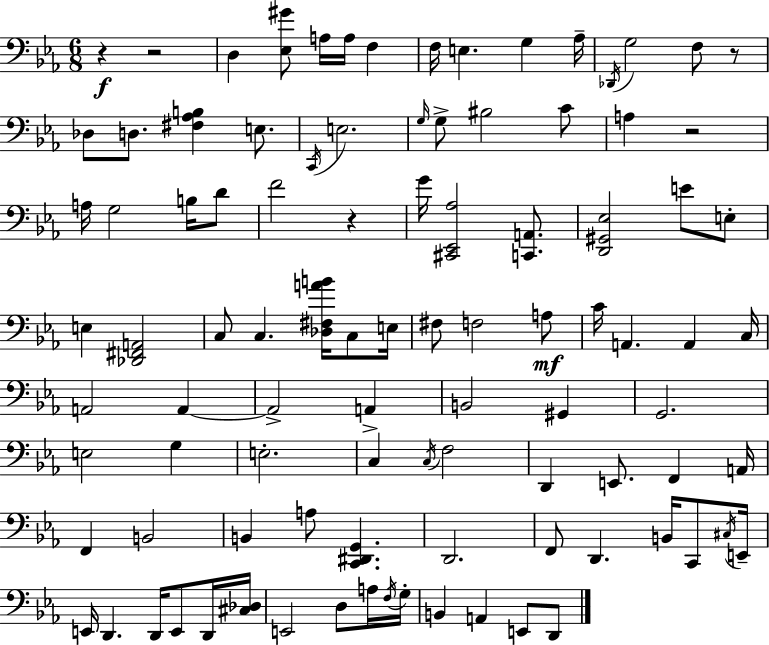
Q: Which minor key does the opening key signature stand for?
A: C minor